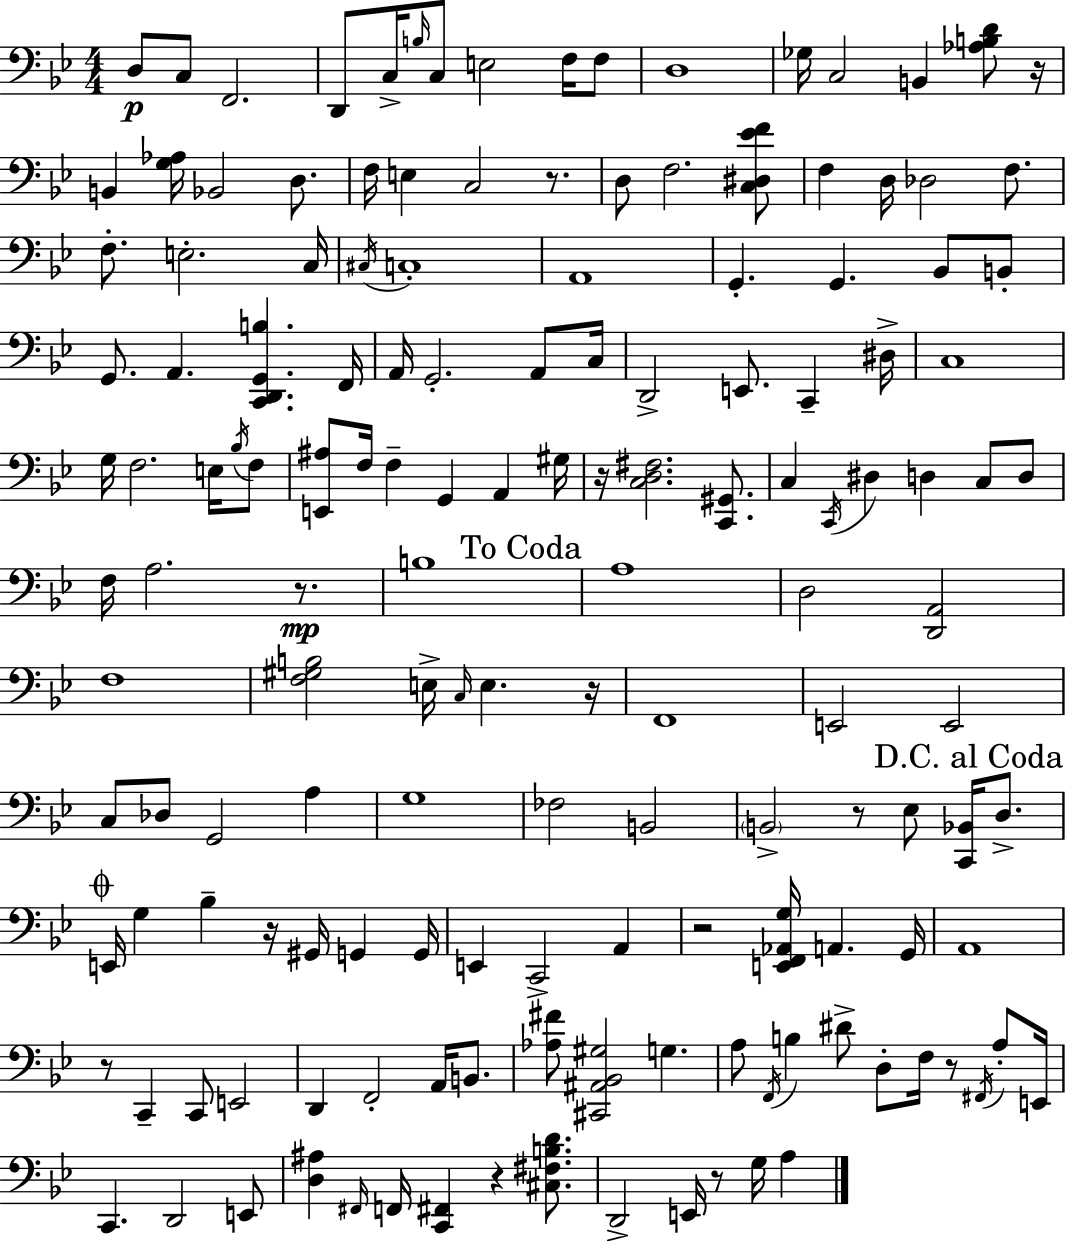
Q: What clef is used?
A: bass